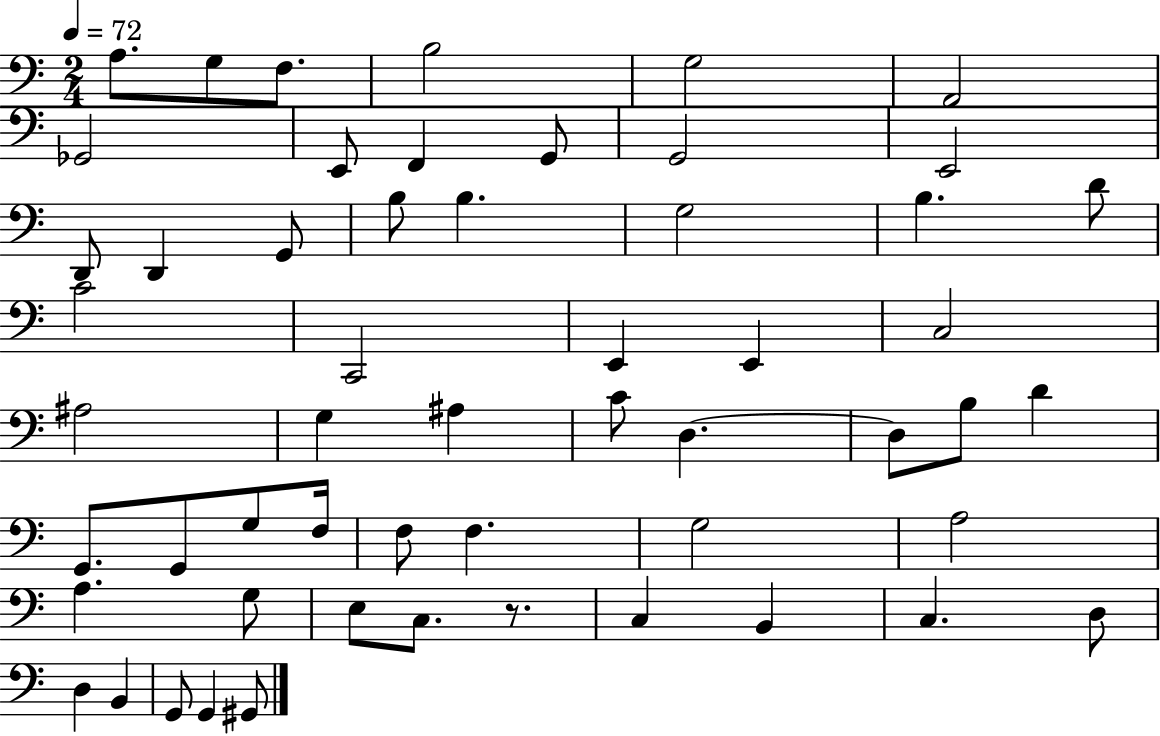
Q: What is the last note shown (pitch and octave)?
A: G#2